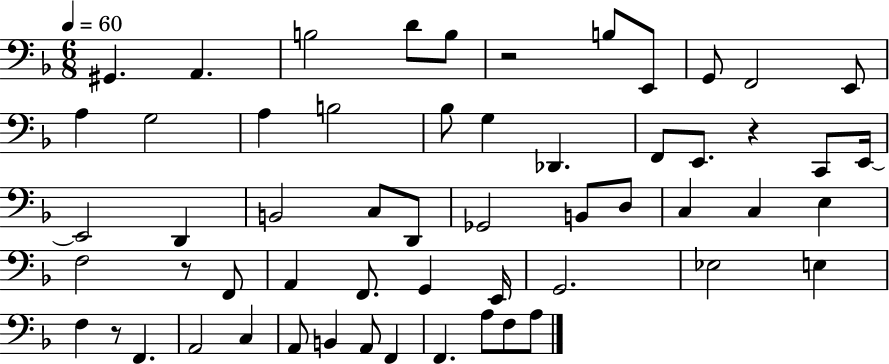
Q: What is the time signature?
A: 6/8